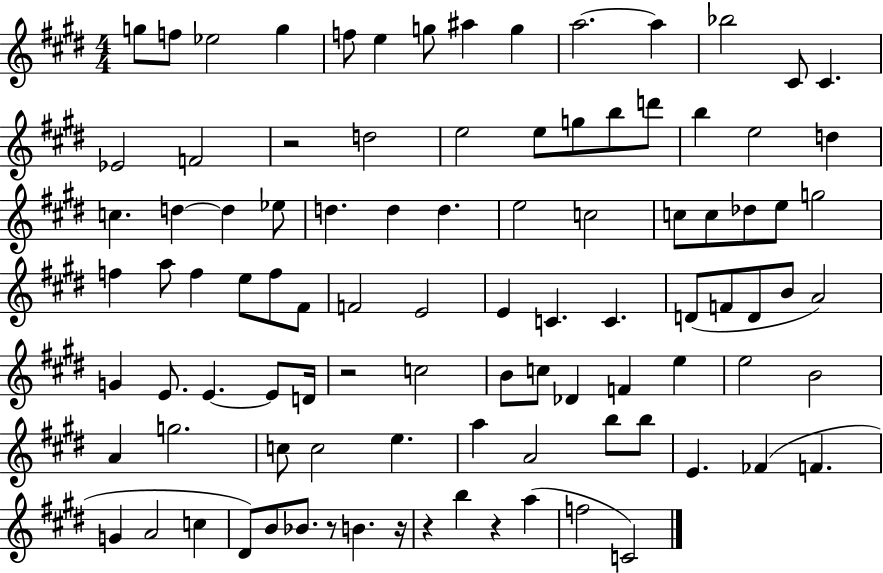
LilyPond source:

{
  \clef treble
  \numericTimeSignature
  \time 4/4
  \key e \major
  g''8 f''8 ees''2 g''4 | f''8 e''4 g''8 ais''4 g''4 | a''2.~ a''4 | bes''2 cis'8 cis'4. | \break ees'2 f'2 | r2 d''2 | e''2 e''8 g''8 b''8 d'''8 | b''4 e''2 d''4 | \break c''4. d''4~ d''4 ees''8 | d''4. d''4 d''4. | e''2 c''2 | c''8 c''8 des''8 e''8 g''2 | \break f''4 a''8 f''4 e''8 f''8 fis'8 | f'2 e'2 | e'4 c'4. c'4. | d'8( f'8 d'8 b'8 a'2) | \break g'4 e'8. e'4.~ e'8 d'16 | r2 c''2 | b'8 c''8 des'4 f'4 e''4 | e''2 b'2 | \break a'4 g''2. | c''8 c''2 e''4. | a''4 a'2 b''8 b''8 | e'4. fes'4( f'4. | \break g'4 a'2 c''4 | dis'8) b'8 bes'8. r8 b'4. r16 | r4 b''4 r4 a''4( | f''2 c'2) | \break \bar "|."
}